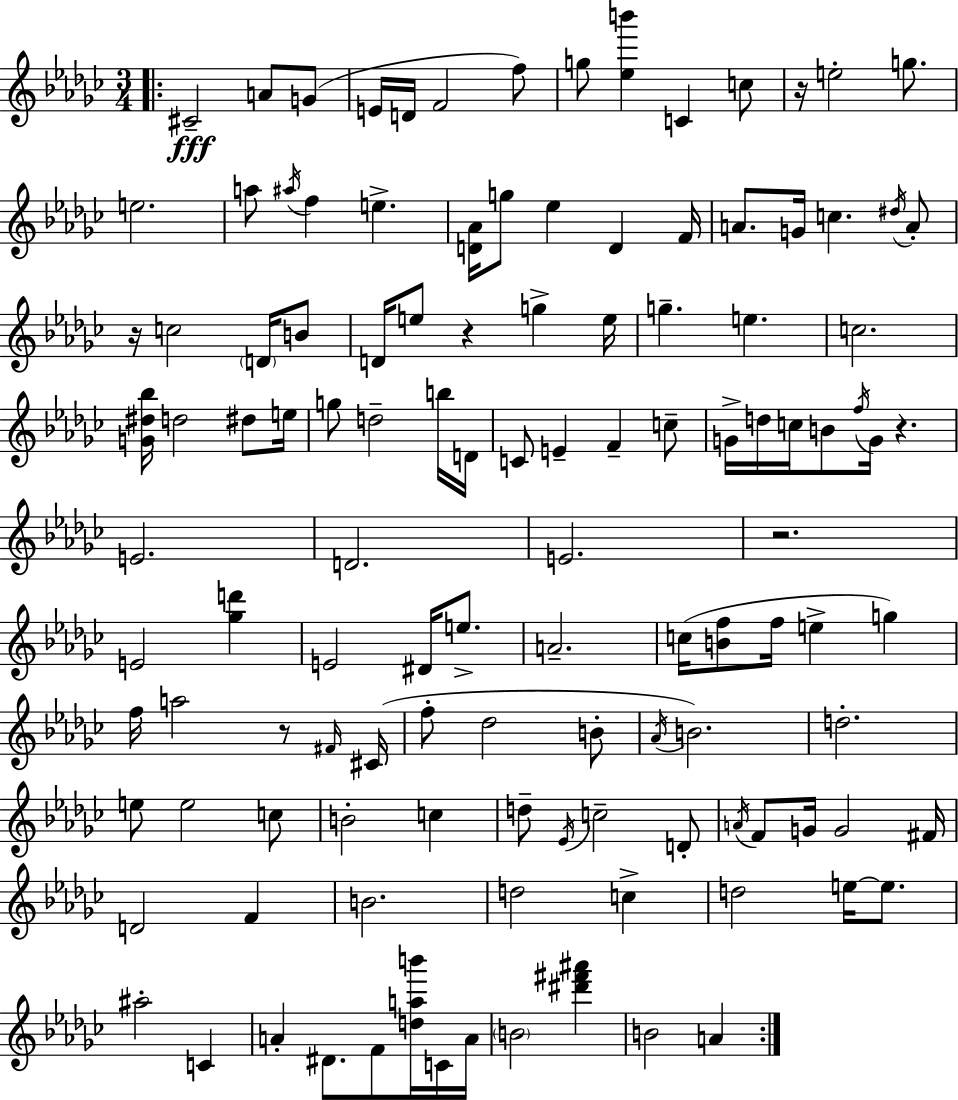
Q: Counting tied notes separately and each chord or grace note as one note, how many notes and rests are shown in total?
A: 120